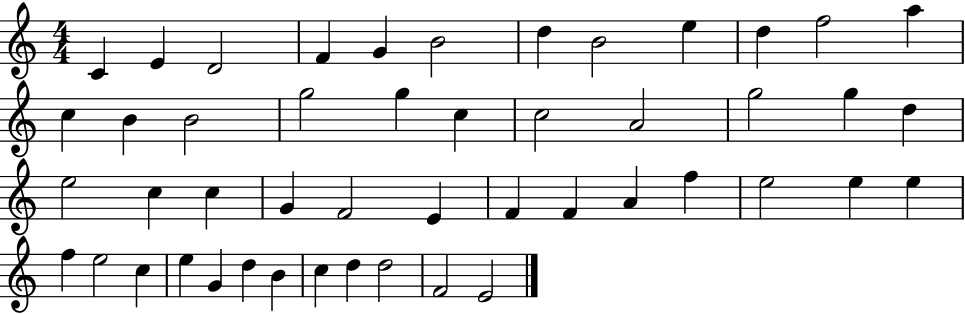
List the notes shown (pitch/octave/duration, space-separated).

C4/q E4/q D4/h F4/q G4/q B4/h D5/q B4/h E5/q D5/q F5/h A5/q C5/q B4/q B4/h G5/h G5/q C5/q C5/h A4/h G5/h G5/q D5/q E5/h C5/q C5/q G4/q F4/h E4/q F4/q F4/q A4/q F5/q E5/h E5/q E5/q F5/q E5/h C5/q E5/q G4/q D5/q B4/q C5/q D5/q D5/h F4/h E4/h